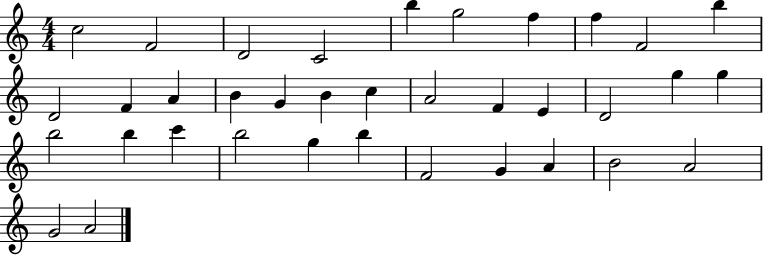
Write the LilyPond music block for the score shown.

{
  \clef treble
  \numericTimeSignature
  \time 4/4
  \key c \major
  c''2 f'2 | d'2 c'2 | b''4 g''2 f''4 | f''4 f'2 b''4 | \break d'2 f'4 a'4 | b'4 g'4 b'4 c''4 | a'2 f'4 e'4 | d'2 g''4 g''4 | \break b''2 b''4 c'''4 | b''2 g''4 b''4 | f'2 g'4 a'4 | b'2 a'2 | \break g'2 a'2 | \bar "|."
}